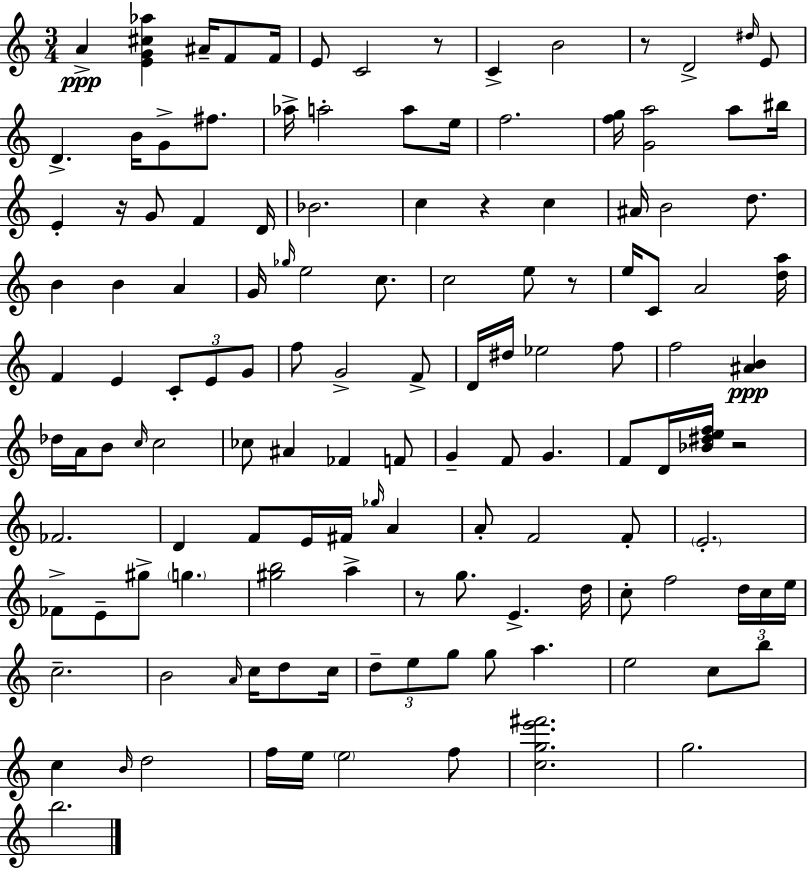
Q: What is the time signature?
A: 3/4